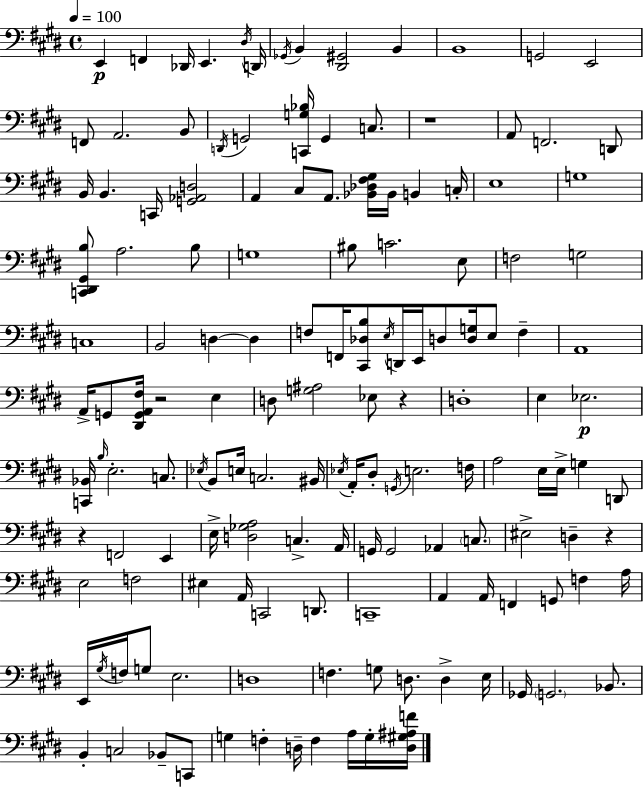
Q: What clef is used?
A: bass